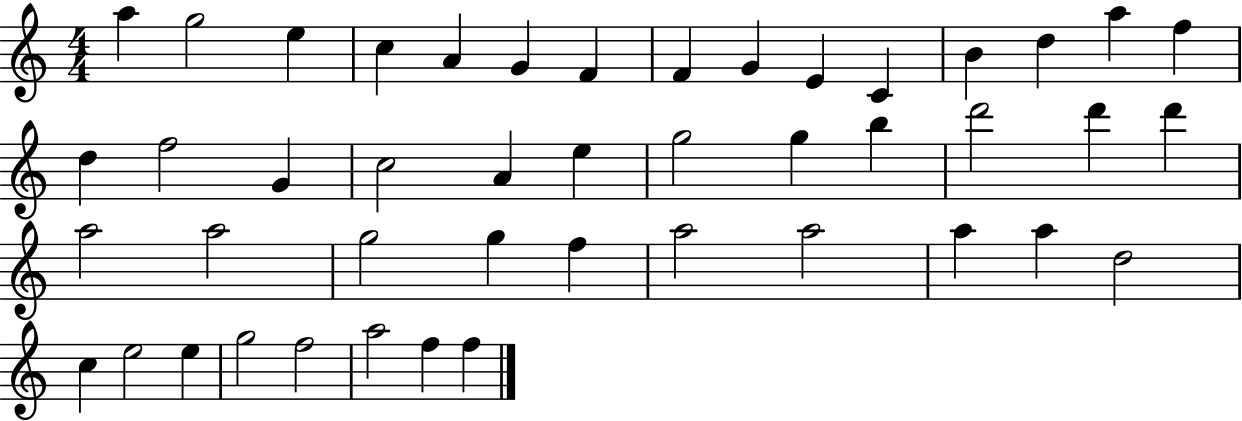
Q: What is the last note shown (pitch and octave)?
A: F5